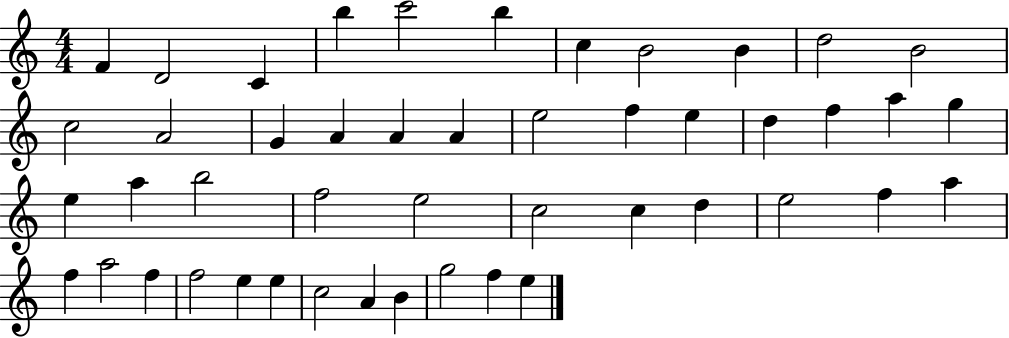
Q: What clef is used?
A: treble